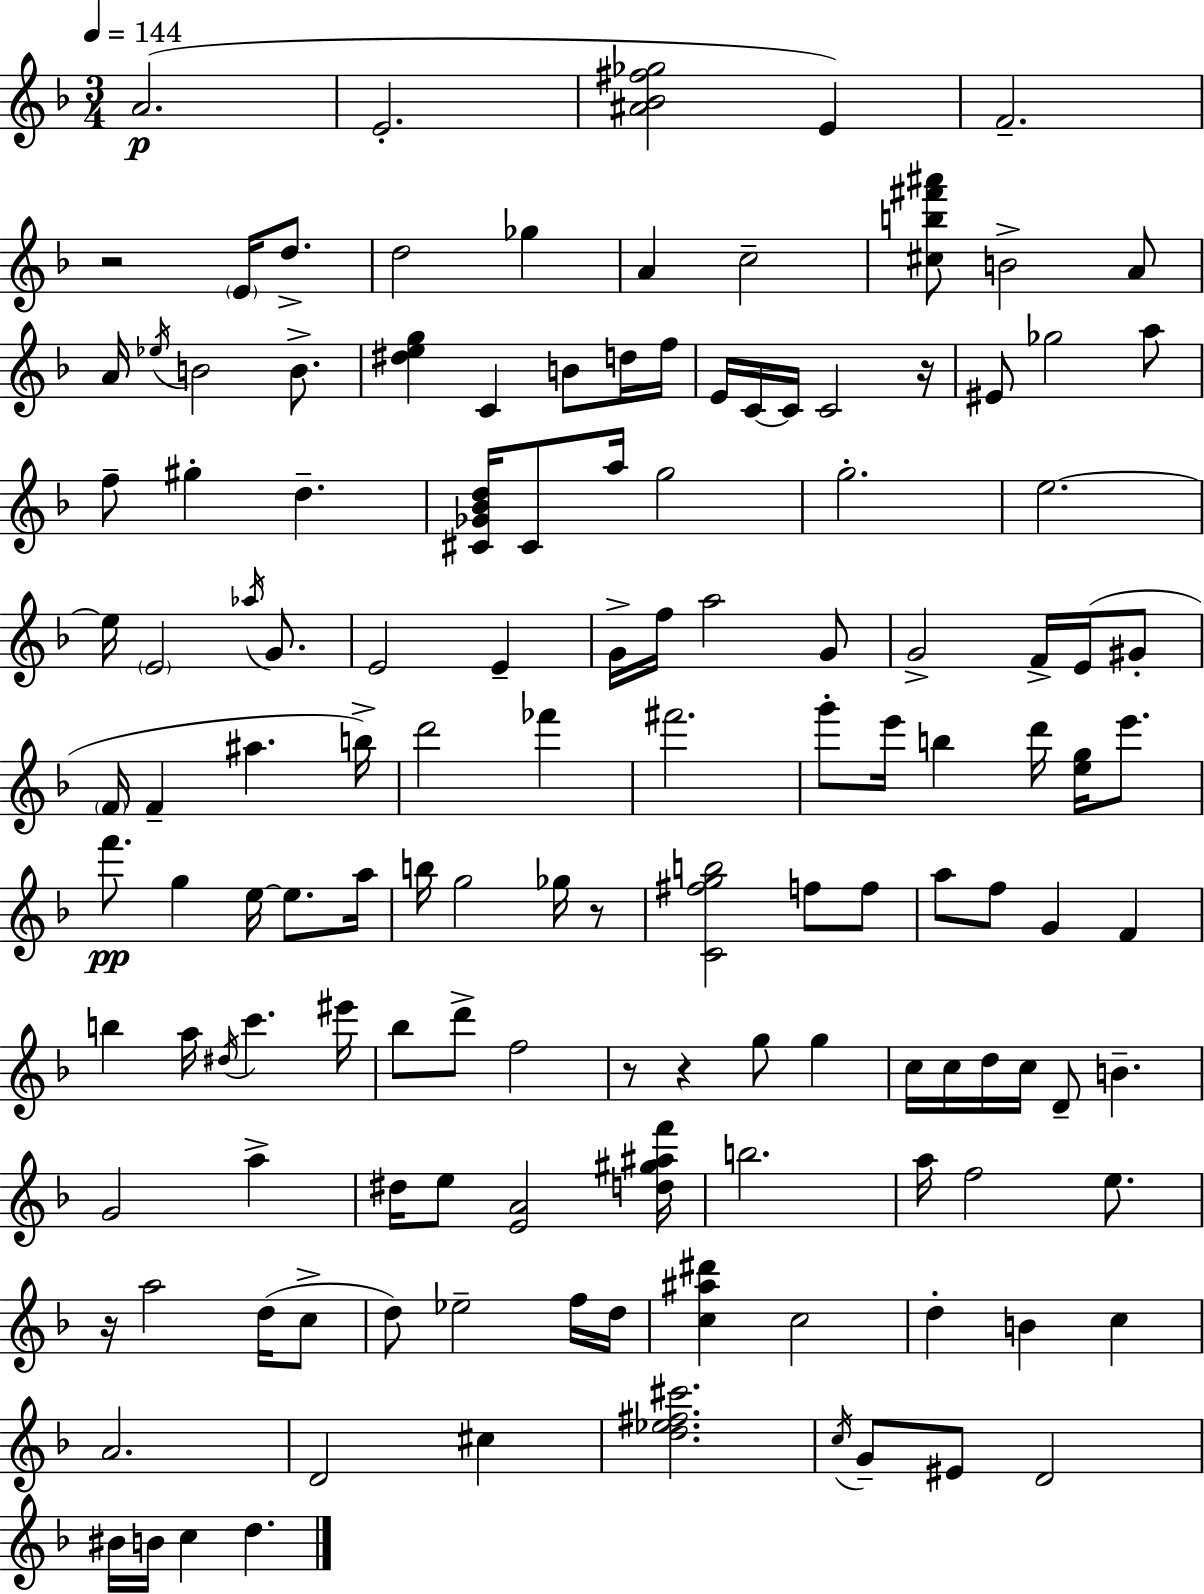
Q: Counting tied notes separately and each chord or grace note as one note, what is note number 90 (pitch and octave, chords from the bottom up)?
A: G5